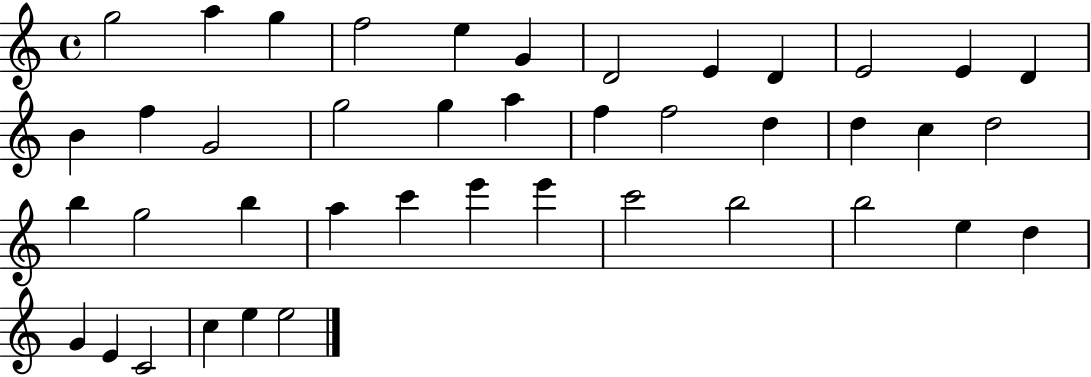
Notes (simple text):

G5/h A5/q G5/q F5/h E5/q G4/q D4/h E4/q D4/q E4/h E4/q D4/q B4/q F5/q G4/h G5/h G5/q A5/q F5/q F5/h D5/q D5/q C5/q D5/h B5/q G5/h B5/q A5/q C6/q E6/q E6/q C6/h B5/h B5/h E5/q D5/q G4/q E4/q C4/h C5/q E5/q E5/h